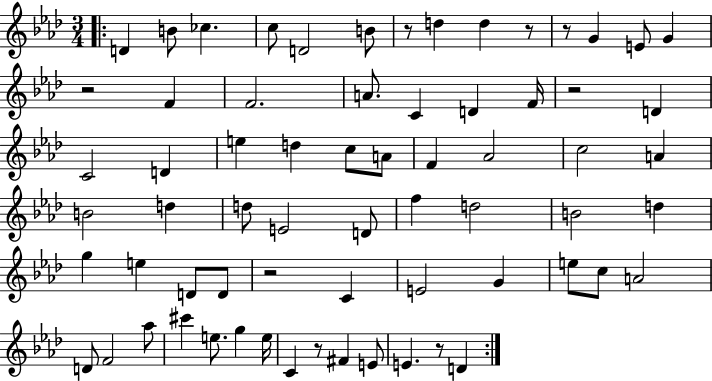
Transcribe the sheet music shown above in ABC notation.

X:1
T:
M:3/4
L:1/8
K:Ab
|: =D2 =B _c3 | c =D4 =B | z =d2 =d2 z | z G2 =E G2 |
z4 F2 | F6 | =A3/2 C2 =D2 F/2 | z4 =D2 |
C4 =D2 | =e2 =d2 c =A | F2 A4 | c4 =A2 |
=B4 =d2 | =d =E4 =D | f2 =d4 | =B4 =d2 |
g2 =e2 =D =D | z4 C2 | =E4 G2 | =e c =A4 |
=D F4 a | ^c'2 =e3/2 g2 =e/2 | C2 z ^F2 =E | =E3 z =D2 :|